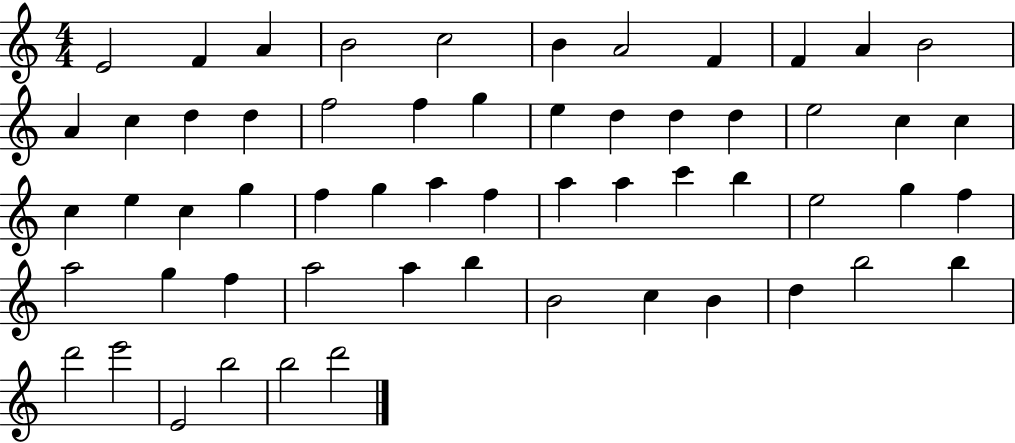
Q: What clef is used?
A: treble